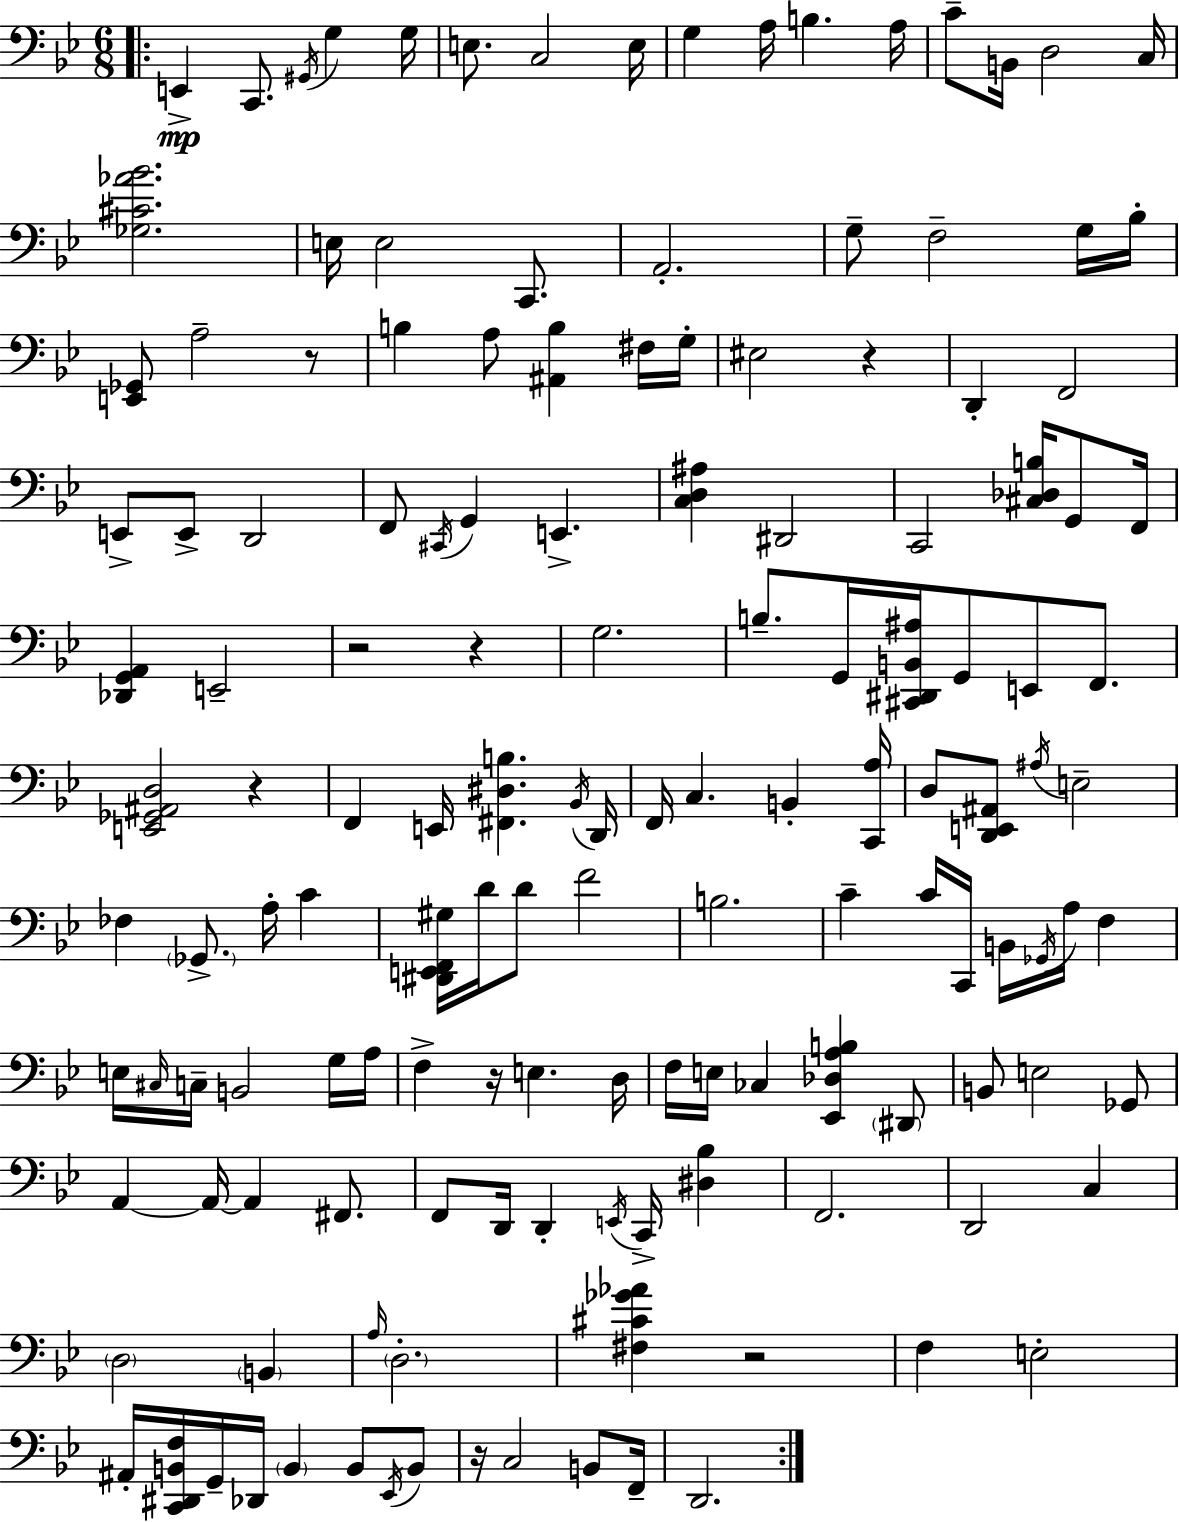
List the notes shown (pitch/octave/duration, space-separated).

E2/q C2/e. {G#2/s} G3/q G3/s E3/e. C3/h E3/s G3/q A3/s B3/q. A3/s C4/e B2/s D3/h C3/s [Gb3,C#4,Ab4,Bb4]/h. E3/s E3/h C2/e. A2/h. G3/e F3/h G3/s Bb3/s [E2,Gb2]/e A3/h R/e B3/q A3/e [A#2,B3]/q F#3/s G3/s E#3/h R/q D2/q F2/h E2/e E2/e D2/h F2/e {C#2/s} G2/q E2/q. [C3,D3,A#3]/q D#2/h C2/h [C#3,Db3,B3]/s G2/e F2/s [Db2,G2,A2]/q E2/h R/h R/q G3/h. B3/e. G2/s [C#2,D#2,B2,A#3]/s G2/e E2/e F2/e. [E2,Gb2,A#2,D3]/h R/q F2/q E2/s [F#2,D#3,B3]/q. {Bb2/s} D2/s F2/s C3/q. B2/q [C2,A3]/s D3/e [D2,E2,A#2]/e {A#3/s} E3/h Fb3/q Gb2/e. A3/s C4/q [D#2,E2,F2,G#3]/s D4/s D4/e F4/h B3/h. C4/q C4/s C2/s B2/s {Gb2/s} A3/s F3/q E3/s {C#3/s} C3/s B2/h G3/s A3/s F3/q R/s E3/q. D3/s F3/s E3/s Cb3/q [Eb2,Db3,A3,B3]/q D#2/e B2/e E3/h Gb2/e A2/q A2/s A2/q F#2/e. F2/e D2/s D2/q {E2/s} C2/s [D#3,Bb3]/q F2/h. D2/h C3/q D3/h B2/q {A3/s} D3/h. [F#3,C#4,Gb4,Ab4]/q R/h F3/q E3/h A#2/s [C2,D#2,B2,F3]/s G2/s Db2/s B2/q B2/e {Eb2/s} B2/e R/s C3/h B2/e F2/s D2/h.